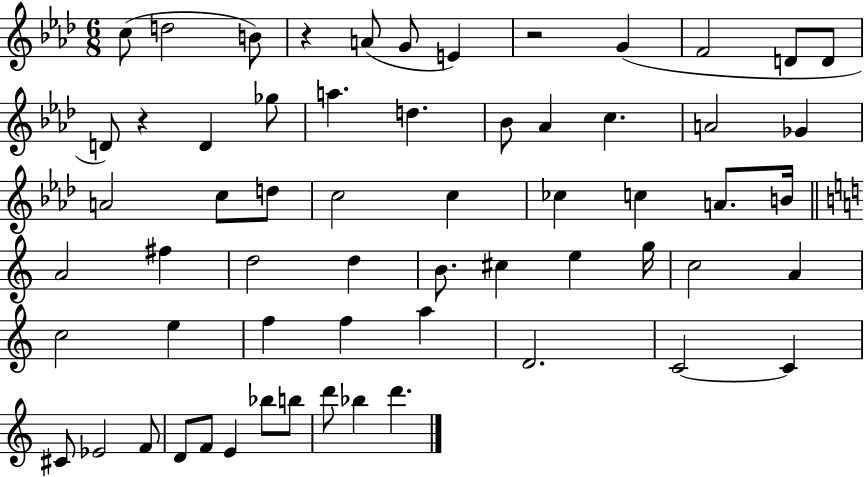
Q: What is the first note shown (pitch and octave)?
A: C5